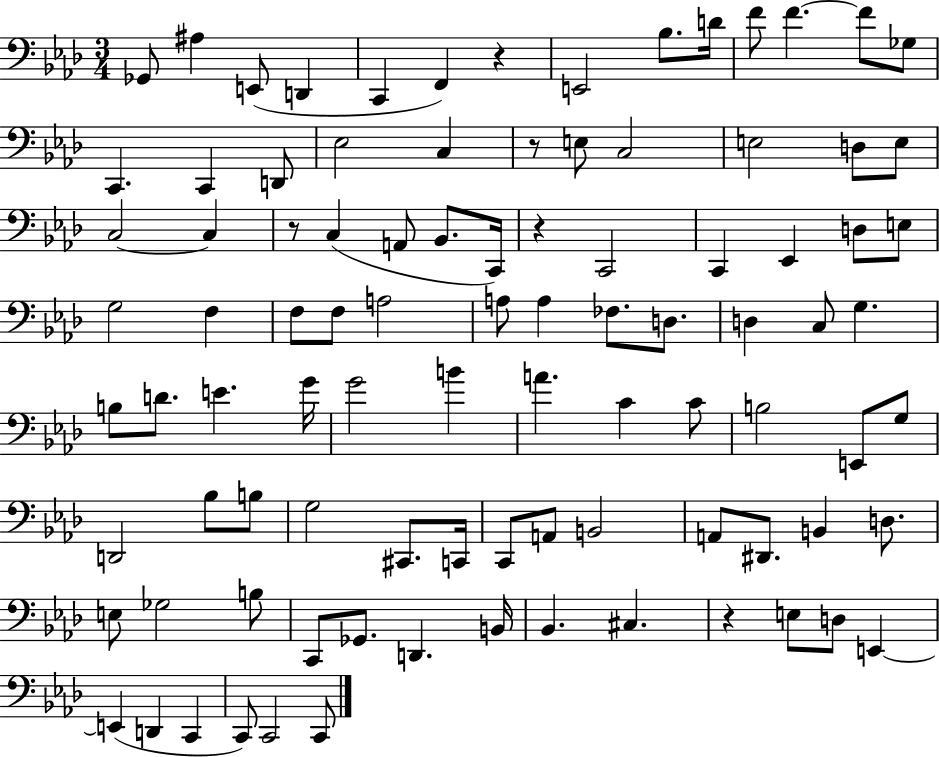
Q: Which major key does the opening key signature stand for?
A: Ab major